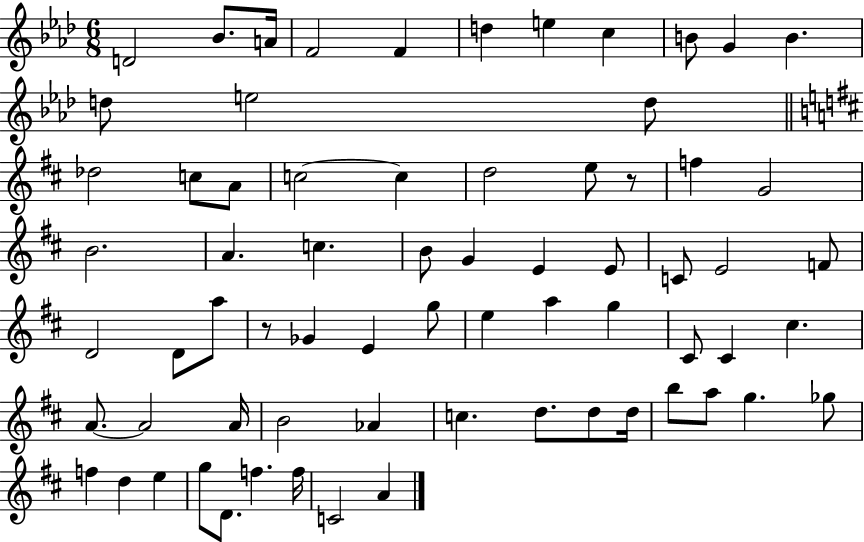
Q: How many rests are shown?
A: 2